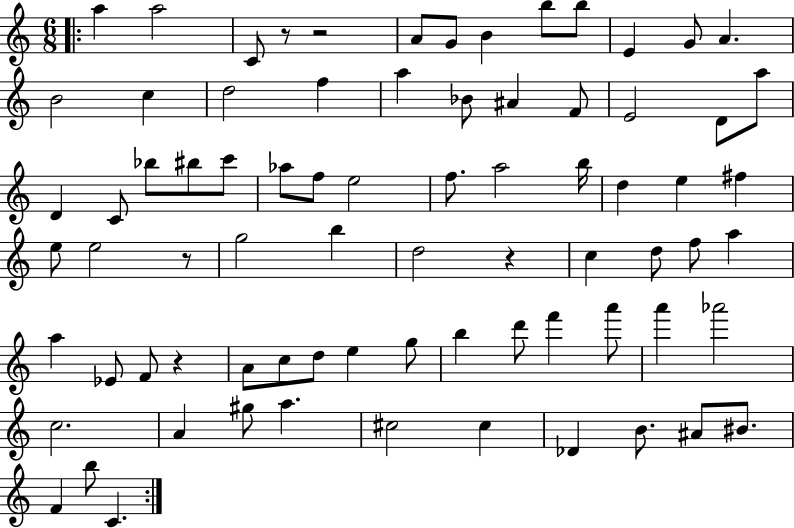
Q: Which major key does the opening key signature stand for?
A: C major